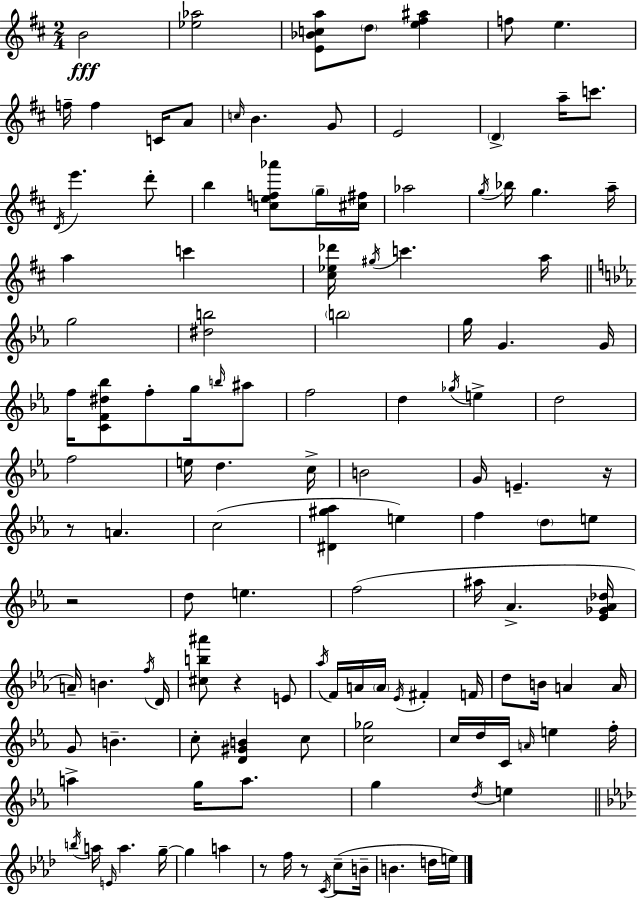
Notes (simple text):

B4/h [Eb5,Ab5]/h [E4,Bb4,C5,A5]/e D5/e [E5,F#5,A#5]/q F5/e E5/q. F5/s F5/q C4/s A4/e {C5/s} B4/q. G4/e E4/h D4/q A5/s C6/e. {D4/s} E6/q. D6/e B5/q [C5,E5,F5,Ab6]/e G5/s [C#5,F#5]/s Ab5/h {G5/s} Bb5/s G5/q. A5/s A5/q C6/q [C#5,Eb5,Db6]/s {G#5/s} C6/q. A5/s G5/h [D#5,B5]/h B5/h G5/s G4/q. G4/s F5/s [C4,F4,D#5,Bb5]/e F5/e G5/s {B5/s} A#5/e F5/h D5/q {Gb5/s} E5/q D5/h F5/h E5/s D5/q. C5/s B4/h G4/s E4/q. R/s R/e A4/q. C5/h [D#4,G#5,Ab5]/q E5/q F5/q D5/e E5/e R/h D5/e E5/q. F5/h A#5/s Ab4/q. [Eb4,Gb4,Ab4,Db5]/s A4/s B4/q. {F5/s} D4/s [C#5,B5,A#6]/e R/q E4/e {Ab5/s} F4/s A4/s A4/s {Eb4/s} F#4/q F4/s D5/e B4/s A4/q A4/s G4/e B4/q. C5/e [D4,G#4,B4]/q C5/e [C5,Gb5]/h C5/s D5/s C4/s {A4/s} E5/q F5/s A5/q G5/s A5/e. G5/q {D5/s} E5/q {B5/s} A5/s {E4/s} A5/q. G5/s G5/q A5/q R/e F5/s R/e {C4/s} C5/e B4/s B4/q. D5/s E5/s